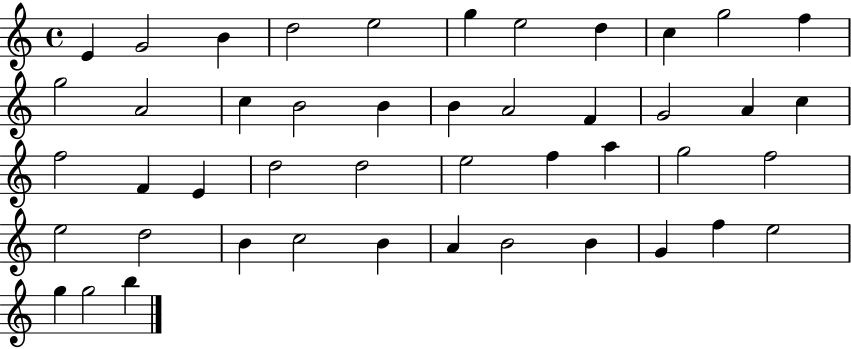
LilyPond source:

{
  \clef treble
  \time 4/4
  \defaultTimeSignature
  \key c \major
  e'4 g'2 b'4 | d''2 e''2 | g''4 e''2 d''4 | c''4 g''2 f''4 | \break g''2 a'2 | c''4 b'2 b'4 | b'4 a'2 f'4 | g'2 a'4 c''4 | \break f''2 f'4 e'4 | d''2 d''2 | e''2 f''4 a''4 | g''2 f''2 | \break e''2 d''2 | b'4 c''2 b'4 | a'4 b'2 b'4 | g'4 f''4 e''2 | \break g''4 g''2 b''4 | \bar "|."
}